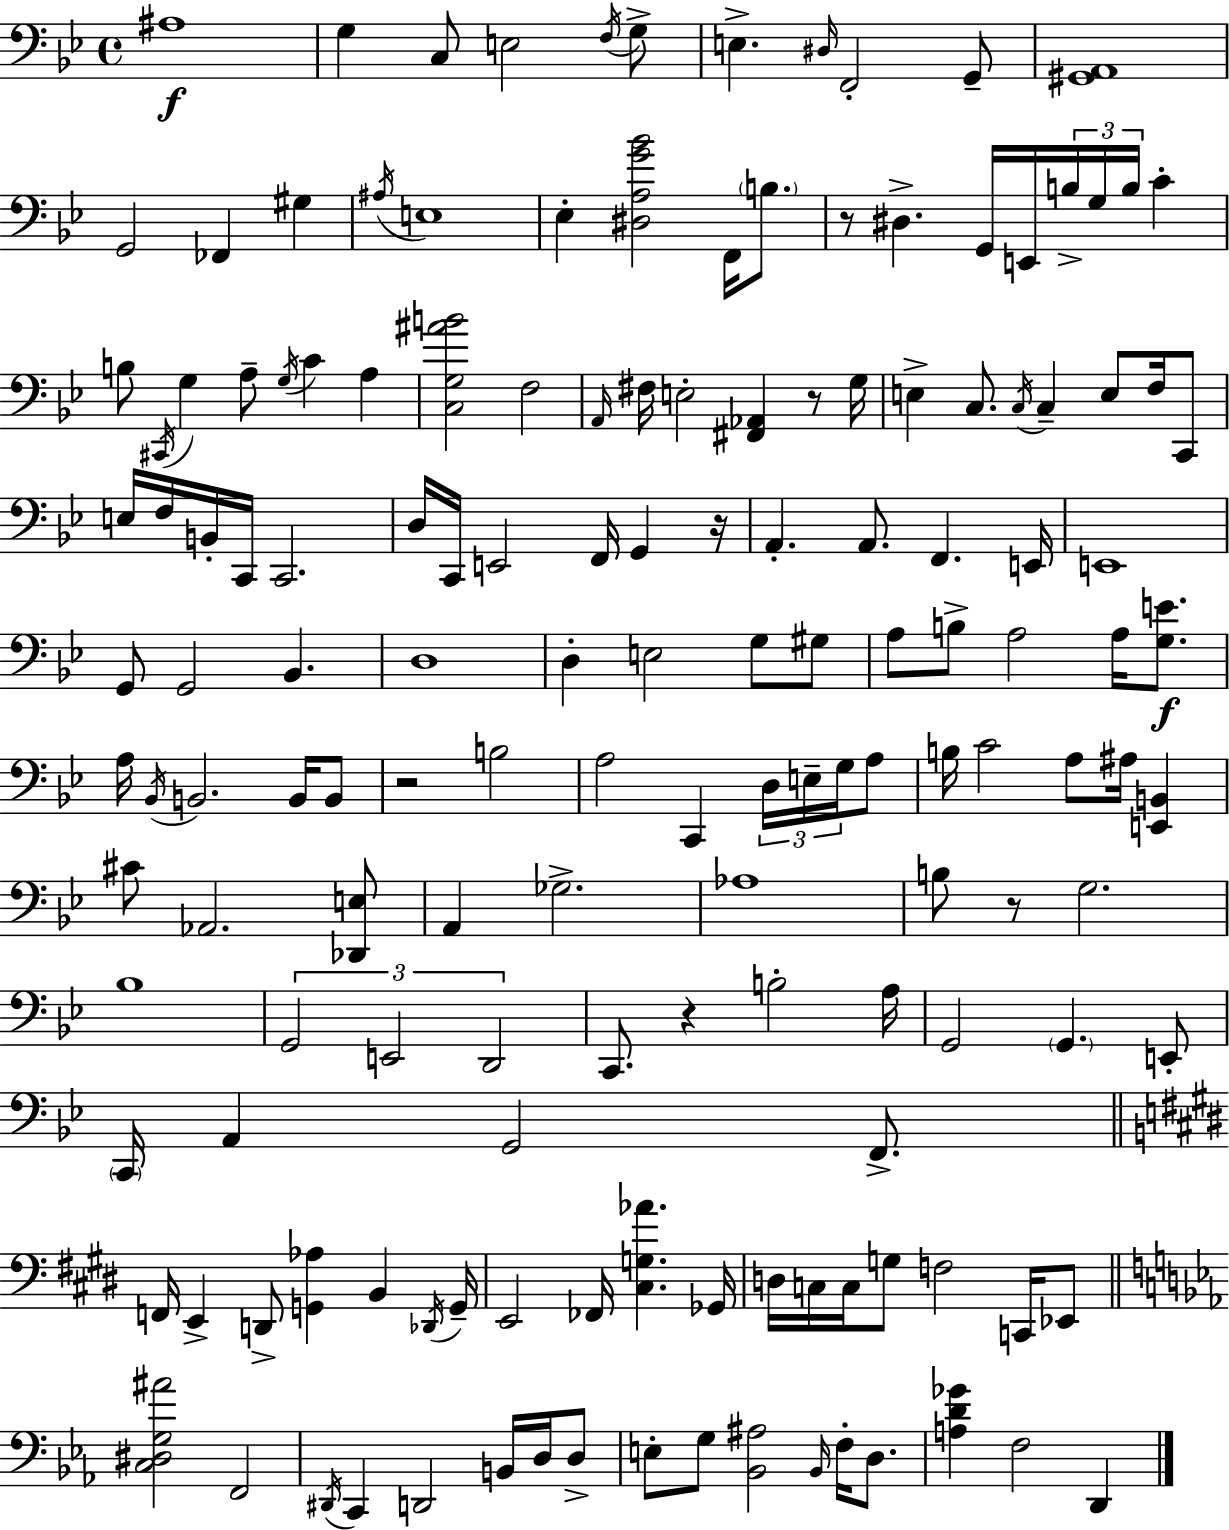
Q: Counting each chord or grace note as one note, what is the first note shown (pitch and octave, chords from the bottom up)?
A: A#3